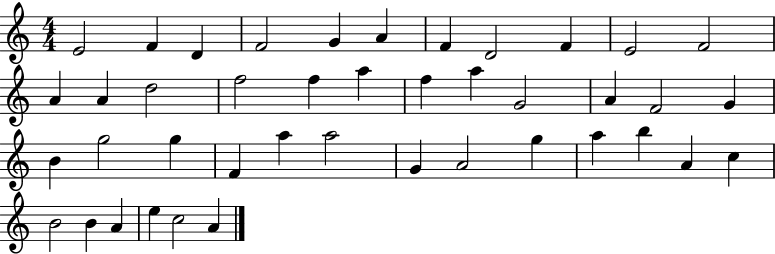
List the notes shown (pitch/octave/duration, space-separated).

E4/h F4/q D4/q F4/h G4/q A4/q F4/q D4/h F4/q E4/h F4/h A4/q A4/q D5/h F5/h F5/q A5/q F5/q A5/q G4/h A4/q F4/h G4/q B4/q G5/h G5/q F4/q A5/q A5/h G4/q A4/h G5/q A5/q B5/q A4/q C5/q B4/h B4/q A4/q E5/q C5/h A4/q